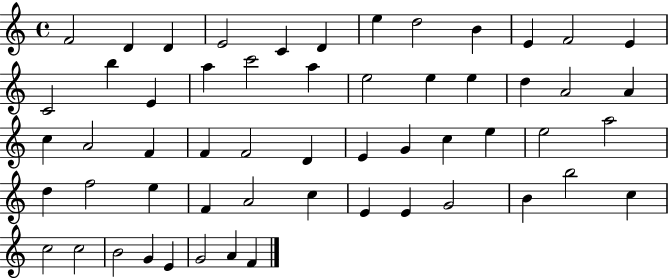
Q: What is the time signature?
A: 4/4